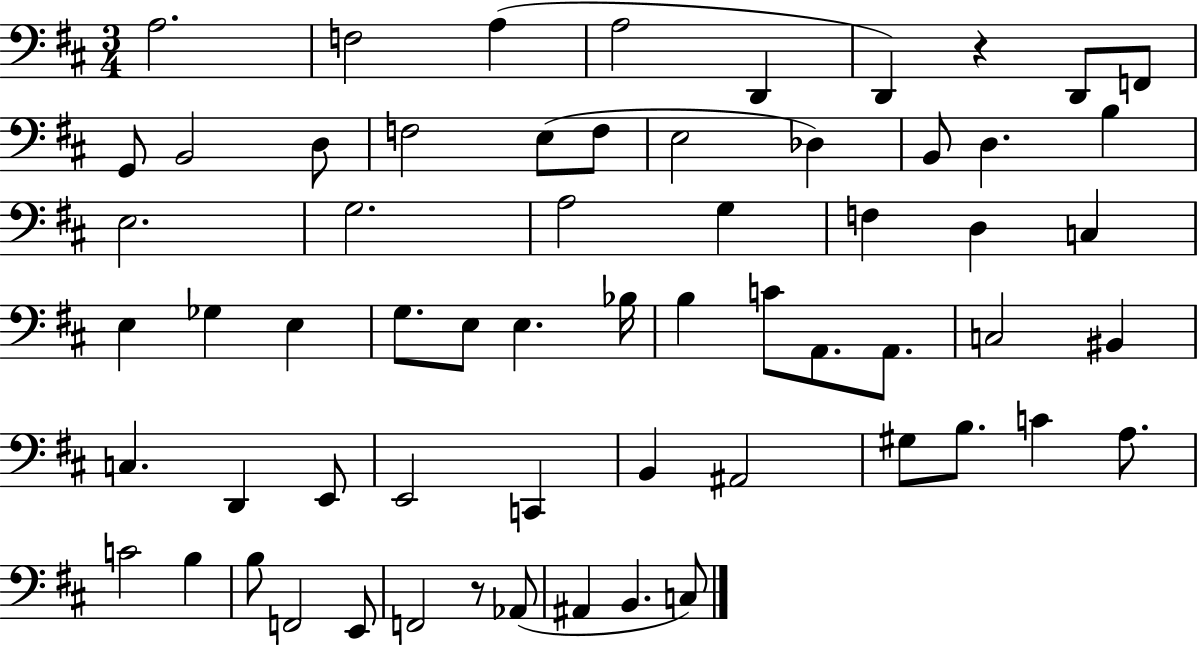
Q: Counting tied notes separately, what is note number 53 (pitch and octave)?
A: B3